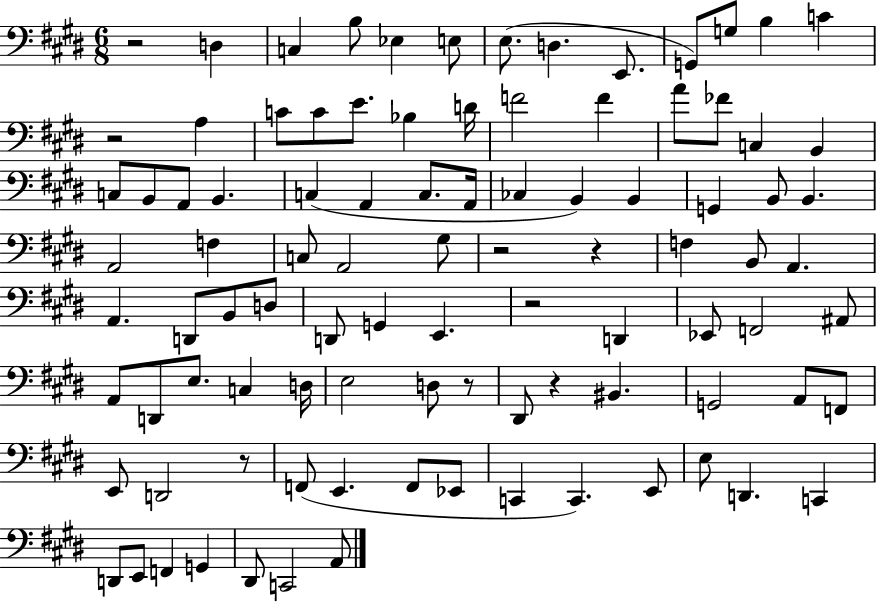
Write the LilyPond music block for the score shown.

{
  \clef bass
  \numericTimeSignature
  \time 6/8
  \key e \major
  r2 d4 | c4 b8 ees4 e8 | e8.( d4. e,8. | g,8) g8 b4 c'4 | \break r2 a4 | c'8 c'8 e'8. bes4 d'16 | f'2 f'4 | a'8 fes'8 c4 b,4 | \break c8 b,8 a,8 b,4. | c4( a,4 c8. a,16 | ces4 b,4) b,4 | g,4 b,8 b,4. | \break a,2 f4 | c8 a,2 gis8 | r2 r4 | f4 b,8 a,4. | \break a,4. d,8 b,8 d8 | d,8 g,4 e,4. | r2 d,4 | ees,8 f,2 ais,8 | \break a,8 d,8 e8. c4 d16 | e2 d8 r8 | dis,8 r4 bis,4. | g,2 a,8 f,8 | \break e,8 d,2 r8 | f,8( e,4. f,8 ees,8 | c,4 c,4.) e,8 | e8 d,4. c,4 | \break d,8 e,8 f,4 g,4 | dis,8 c,2 a,8 | \bar "|."
}